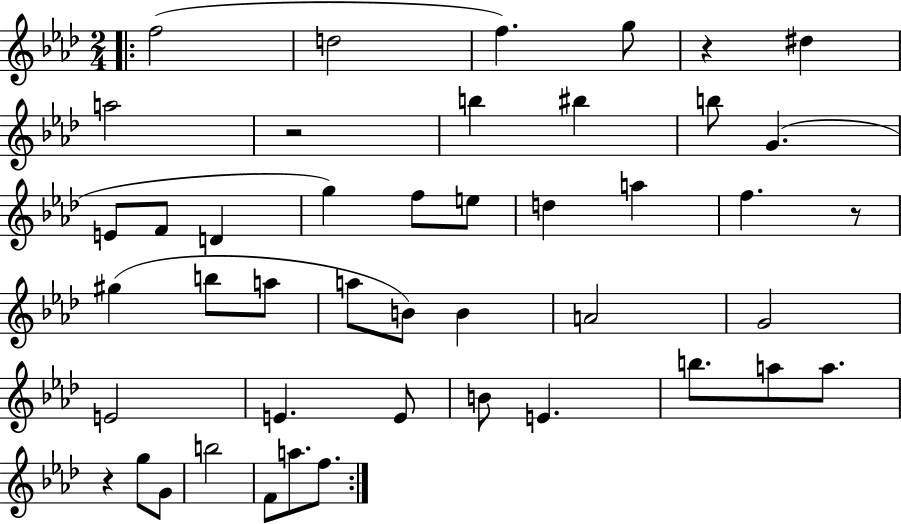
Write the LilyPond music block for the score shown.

{
  \clef treble
  \numericTimeSignature
  \time 2/4
  \key aes \major
  \repeat volta 2 { \bar ".|:" f''2( | d''2 | f''4.) g''8 | r4 dis''4 | \break a''2 | r2 | b''4 bis''4 | b''8 g'4.( | \break e'8 f'8 d'4 | g''4) f''8 e''8 | d''4 a''4 | f''4. r8 | \break gis''4( b''8 a''8 | a''8 b'8) b'4 | a'2 | g'2 | \break e'2 | e'4. e'8 | b'8 e'4. | b''8. a''8 a''8. | \break r4 g''8 g'8 | b''2 | f'8 a''8. f''8. | }
}